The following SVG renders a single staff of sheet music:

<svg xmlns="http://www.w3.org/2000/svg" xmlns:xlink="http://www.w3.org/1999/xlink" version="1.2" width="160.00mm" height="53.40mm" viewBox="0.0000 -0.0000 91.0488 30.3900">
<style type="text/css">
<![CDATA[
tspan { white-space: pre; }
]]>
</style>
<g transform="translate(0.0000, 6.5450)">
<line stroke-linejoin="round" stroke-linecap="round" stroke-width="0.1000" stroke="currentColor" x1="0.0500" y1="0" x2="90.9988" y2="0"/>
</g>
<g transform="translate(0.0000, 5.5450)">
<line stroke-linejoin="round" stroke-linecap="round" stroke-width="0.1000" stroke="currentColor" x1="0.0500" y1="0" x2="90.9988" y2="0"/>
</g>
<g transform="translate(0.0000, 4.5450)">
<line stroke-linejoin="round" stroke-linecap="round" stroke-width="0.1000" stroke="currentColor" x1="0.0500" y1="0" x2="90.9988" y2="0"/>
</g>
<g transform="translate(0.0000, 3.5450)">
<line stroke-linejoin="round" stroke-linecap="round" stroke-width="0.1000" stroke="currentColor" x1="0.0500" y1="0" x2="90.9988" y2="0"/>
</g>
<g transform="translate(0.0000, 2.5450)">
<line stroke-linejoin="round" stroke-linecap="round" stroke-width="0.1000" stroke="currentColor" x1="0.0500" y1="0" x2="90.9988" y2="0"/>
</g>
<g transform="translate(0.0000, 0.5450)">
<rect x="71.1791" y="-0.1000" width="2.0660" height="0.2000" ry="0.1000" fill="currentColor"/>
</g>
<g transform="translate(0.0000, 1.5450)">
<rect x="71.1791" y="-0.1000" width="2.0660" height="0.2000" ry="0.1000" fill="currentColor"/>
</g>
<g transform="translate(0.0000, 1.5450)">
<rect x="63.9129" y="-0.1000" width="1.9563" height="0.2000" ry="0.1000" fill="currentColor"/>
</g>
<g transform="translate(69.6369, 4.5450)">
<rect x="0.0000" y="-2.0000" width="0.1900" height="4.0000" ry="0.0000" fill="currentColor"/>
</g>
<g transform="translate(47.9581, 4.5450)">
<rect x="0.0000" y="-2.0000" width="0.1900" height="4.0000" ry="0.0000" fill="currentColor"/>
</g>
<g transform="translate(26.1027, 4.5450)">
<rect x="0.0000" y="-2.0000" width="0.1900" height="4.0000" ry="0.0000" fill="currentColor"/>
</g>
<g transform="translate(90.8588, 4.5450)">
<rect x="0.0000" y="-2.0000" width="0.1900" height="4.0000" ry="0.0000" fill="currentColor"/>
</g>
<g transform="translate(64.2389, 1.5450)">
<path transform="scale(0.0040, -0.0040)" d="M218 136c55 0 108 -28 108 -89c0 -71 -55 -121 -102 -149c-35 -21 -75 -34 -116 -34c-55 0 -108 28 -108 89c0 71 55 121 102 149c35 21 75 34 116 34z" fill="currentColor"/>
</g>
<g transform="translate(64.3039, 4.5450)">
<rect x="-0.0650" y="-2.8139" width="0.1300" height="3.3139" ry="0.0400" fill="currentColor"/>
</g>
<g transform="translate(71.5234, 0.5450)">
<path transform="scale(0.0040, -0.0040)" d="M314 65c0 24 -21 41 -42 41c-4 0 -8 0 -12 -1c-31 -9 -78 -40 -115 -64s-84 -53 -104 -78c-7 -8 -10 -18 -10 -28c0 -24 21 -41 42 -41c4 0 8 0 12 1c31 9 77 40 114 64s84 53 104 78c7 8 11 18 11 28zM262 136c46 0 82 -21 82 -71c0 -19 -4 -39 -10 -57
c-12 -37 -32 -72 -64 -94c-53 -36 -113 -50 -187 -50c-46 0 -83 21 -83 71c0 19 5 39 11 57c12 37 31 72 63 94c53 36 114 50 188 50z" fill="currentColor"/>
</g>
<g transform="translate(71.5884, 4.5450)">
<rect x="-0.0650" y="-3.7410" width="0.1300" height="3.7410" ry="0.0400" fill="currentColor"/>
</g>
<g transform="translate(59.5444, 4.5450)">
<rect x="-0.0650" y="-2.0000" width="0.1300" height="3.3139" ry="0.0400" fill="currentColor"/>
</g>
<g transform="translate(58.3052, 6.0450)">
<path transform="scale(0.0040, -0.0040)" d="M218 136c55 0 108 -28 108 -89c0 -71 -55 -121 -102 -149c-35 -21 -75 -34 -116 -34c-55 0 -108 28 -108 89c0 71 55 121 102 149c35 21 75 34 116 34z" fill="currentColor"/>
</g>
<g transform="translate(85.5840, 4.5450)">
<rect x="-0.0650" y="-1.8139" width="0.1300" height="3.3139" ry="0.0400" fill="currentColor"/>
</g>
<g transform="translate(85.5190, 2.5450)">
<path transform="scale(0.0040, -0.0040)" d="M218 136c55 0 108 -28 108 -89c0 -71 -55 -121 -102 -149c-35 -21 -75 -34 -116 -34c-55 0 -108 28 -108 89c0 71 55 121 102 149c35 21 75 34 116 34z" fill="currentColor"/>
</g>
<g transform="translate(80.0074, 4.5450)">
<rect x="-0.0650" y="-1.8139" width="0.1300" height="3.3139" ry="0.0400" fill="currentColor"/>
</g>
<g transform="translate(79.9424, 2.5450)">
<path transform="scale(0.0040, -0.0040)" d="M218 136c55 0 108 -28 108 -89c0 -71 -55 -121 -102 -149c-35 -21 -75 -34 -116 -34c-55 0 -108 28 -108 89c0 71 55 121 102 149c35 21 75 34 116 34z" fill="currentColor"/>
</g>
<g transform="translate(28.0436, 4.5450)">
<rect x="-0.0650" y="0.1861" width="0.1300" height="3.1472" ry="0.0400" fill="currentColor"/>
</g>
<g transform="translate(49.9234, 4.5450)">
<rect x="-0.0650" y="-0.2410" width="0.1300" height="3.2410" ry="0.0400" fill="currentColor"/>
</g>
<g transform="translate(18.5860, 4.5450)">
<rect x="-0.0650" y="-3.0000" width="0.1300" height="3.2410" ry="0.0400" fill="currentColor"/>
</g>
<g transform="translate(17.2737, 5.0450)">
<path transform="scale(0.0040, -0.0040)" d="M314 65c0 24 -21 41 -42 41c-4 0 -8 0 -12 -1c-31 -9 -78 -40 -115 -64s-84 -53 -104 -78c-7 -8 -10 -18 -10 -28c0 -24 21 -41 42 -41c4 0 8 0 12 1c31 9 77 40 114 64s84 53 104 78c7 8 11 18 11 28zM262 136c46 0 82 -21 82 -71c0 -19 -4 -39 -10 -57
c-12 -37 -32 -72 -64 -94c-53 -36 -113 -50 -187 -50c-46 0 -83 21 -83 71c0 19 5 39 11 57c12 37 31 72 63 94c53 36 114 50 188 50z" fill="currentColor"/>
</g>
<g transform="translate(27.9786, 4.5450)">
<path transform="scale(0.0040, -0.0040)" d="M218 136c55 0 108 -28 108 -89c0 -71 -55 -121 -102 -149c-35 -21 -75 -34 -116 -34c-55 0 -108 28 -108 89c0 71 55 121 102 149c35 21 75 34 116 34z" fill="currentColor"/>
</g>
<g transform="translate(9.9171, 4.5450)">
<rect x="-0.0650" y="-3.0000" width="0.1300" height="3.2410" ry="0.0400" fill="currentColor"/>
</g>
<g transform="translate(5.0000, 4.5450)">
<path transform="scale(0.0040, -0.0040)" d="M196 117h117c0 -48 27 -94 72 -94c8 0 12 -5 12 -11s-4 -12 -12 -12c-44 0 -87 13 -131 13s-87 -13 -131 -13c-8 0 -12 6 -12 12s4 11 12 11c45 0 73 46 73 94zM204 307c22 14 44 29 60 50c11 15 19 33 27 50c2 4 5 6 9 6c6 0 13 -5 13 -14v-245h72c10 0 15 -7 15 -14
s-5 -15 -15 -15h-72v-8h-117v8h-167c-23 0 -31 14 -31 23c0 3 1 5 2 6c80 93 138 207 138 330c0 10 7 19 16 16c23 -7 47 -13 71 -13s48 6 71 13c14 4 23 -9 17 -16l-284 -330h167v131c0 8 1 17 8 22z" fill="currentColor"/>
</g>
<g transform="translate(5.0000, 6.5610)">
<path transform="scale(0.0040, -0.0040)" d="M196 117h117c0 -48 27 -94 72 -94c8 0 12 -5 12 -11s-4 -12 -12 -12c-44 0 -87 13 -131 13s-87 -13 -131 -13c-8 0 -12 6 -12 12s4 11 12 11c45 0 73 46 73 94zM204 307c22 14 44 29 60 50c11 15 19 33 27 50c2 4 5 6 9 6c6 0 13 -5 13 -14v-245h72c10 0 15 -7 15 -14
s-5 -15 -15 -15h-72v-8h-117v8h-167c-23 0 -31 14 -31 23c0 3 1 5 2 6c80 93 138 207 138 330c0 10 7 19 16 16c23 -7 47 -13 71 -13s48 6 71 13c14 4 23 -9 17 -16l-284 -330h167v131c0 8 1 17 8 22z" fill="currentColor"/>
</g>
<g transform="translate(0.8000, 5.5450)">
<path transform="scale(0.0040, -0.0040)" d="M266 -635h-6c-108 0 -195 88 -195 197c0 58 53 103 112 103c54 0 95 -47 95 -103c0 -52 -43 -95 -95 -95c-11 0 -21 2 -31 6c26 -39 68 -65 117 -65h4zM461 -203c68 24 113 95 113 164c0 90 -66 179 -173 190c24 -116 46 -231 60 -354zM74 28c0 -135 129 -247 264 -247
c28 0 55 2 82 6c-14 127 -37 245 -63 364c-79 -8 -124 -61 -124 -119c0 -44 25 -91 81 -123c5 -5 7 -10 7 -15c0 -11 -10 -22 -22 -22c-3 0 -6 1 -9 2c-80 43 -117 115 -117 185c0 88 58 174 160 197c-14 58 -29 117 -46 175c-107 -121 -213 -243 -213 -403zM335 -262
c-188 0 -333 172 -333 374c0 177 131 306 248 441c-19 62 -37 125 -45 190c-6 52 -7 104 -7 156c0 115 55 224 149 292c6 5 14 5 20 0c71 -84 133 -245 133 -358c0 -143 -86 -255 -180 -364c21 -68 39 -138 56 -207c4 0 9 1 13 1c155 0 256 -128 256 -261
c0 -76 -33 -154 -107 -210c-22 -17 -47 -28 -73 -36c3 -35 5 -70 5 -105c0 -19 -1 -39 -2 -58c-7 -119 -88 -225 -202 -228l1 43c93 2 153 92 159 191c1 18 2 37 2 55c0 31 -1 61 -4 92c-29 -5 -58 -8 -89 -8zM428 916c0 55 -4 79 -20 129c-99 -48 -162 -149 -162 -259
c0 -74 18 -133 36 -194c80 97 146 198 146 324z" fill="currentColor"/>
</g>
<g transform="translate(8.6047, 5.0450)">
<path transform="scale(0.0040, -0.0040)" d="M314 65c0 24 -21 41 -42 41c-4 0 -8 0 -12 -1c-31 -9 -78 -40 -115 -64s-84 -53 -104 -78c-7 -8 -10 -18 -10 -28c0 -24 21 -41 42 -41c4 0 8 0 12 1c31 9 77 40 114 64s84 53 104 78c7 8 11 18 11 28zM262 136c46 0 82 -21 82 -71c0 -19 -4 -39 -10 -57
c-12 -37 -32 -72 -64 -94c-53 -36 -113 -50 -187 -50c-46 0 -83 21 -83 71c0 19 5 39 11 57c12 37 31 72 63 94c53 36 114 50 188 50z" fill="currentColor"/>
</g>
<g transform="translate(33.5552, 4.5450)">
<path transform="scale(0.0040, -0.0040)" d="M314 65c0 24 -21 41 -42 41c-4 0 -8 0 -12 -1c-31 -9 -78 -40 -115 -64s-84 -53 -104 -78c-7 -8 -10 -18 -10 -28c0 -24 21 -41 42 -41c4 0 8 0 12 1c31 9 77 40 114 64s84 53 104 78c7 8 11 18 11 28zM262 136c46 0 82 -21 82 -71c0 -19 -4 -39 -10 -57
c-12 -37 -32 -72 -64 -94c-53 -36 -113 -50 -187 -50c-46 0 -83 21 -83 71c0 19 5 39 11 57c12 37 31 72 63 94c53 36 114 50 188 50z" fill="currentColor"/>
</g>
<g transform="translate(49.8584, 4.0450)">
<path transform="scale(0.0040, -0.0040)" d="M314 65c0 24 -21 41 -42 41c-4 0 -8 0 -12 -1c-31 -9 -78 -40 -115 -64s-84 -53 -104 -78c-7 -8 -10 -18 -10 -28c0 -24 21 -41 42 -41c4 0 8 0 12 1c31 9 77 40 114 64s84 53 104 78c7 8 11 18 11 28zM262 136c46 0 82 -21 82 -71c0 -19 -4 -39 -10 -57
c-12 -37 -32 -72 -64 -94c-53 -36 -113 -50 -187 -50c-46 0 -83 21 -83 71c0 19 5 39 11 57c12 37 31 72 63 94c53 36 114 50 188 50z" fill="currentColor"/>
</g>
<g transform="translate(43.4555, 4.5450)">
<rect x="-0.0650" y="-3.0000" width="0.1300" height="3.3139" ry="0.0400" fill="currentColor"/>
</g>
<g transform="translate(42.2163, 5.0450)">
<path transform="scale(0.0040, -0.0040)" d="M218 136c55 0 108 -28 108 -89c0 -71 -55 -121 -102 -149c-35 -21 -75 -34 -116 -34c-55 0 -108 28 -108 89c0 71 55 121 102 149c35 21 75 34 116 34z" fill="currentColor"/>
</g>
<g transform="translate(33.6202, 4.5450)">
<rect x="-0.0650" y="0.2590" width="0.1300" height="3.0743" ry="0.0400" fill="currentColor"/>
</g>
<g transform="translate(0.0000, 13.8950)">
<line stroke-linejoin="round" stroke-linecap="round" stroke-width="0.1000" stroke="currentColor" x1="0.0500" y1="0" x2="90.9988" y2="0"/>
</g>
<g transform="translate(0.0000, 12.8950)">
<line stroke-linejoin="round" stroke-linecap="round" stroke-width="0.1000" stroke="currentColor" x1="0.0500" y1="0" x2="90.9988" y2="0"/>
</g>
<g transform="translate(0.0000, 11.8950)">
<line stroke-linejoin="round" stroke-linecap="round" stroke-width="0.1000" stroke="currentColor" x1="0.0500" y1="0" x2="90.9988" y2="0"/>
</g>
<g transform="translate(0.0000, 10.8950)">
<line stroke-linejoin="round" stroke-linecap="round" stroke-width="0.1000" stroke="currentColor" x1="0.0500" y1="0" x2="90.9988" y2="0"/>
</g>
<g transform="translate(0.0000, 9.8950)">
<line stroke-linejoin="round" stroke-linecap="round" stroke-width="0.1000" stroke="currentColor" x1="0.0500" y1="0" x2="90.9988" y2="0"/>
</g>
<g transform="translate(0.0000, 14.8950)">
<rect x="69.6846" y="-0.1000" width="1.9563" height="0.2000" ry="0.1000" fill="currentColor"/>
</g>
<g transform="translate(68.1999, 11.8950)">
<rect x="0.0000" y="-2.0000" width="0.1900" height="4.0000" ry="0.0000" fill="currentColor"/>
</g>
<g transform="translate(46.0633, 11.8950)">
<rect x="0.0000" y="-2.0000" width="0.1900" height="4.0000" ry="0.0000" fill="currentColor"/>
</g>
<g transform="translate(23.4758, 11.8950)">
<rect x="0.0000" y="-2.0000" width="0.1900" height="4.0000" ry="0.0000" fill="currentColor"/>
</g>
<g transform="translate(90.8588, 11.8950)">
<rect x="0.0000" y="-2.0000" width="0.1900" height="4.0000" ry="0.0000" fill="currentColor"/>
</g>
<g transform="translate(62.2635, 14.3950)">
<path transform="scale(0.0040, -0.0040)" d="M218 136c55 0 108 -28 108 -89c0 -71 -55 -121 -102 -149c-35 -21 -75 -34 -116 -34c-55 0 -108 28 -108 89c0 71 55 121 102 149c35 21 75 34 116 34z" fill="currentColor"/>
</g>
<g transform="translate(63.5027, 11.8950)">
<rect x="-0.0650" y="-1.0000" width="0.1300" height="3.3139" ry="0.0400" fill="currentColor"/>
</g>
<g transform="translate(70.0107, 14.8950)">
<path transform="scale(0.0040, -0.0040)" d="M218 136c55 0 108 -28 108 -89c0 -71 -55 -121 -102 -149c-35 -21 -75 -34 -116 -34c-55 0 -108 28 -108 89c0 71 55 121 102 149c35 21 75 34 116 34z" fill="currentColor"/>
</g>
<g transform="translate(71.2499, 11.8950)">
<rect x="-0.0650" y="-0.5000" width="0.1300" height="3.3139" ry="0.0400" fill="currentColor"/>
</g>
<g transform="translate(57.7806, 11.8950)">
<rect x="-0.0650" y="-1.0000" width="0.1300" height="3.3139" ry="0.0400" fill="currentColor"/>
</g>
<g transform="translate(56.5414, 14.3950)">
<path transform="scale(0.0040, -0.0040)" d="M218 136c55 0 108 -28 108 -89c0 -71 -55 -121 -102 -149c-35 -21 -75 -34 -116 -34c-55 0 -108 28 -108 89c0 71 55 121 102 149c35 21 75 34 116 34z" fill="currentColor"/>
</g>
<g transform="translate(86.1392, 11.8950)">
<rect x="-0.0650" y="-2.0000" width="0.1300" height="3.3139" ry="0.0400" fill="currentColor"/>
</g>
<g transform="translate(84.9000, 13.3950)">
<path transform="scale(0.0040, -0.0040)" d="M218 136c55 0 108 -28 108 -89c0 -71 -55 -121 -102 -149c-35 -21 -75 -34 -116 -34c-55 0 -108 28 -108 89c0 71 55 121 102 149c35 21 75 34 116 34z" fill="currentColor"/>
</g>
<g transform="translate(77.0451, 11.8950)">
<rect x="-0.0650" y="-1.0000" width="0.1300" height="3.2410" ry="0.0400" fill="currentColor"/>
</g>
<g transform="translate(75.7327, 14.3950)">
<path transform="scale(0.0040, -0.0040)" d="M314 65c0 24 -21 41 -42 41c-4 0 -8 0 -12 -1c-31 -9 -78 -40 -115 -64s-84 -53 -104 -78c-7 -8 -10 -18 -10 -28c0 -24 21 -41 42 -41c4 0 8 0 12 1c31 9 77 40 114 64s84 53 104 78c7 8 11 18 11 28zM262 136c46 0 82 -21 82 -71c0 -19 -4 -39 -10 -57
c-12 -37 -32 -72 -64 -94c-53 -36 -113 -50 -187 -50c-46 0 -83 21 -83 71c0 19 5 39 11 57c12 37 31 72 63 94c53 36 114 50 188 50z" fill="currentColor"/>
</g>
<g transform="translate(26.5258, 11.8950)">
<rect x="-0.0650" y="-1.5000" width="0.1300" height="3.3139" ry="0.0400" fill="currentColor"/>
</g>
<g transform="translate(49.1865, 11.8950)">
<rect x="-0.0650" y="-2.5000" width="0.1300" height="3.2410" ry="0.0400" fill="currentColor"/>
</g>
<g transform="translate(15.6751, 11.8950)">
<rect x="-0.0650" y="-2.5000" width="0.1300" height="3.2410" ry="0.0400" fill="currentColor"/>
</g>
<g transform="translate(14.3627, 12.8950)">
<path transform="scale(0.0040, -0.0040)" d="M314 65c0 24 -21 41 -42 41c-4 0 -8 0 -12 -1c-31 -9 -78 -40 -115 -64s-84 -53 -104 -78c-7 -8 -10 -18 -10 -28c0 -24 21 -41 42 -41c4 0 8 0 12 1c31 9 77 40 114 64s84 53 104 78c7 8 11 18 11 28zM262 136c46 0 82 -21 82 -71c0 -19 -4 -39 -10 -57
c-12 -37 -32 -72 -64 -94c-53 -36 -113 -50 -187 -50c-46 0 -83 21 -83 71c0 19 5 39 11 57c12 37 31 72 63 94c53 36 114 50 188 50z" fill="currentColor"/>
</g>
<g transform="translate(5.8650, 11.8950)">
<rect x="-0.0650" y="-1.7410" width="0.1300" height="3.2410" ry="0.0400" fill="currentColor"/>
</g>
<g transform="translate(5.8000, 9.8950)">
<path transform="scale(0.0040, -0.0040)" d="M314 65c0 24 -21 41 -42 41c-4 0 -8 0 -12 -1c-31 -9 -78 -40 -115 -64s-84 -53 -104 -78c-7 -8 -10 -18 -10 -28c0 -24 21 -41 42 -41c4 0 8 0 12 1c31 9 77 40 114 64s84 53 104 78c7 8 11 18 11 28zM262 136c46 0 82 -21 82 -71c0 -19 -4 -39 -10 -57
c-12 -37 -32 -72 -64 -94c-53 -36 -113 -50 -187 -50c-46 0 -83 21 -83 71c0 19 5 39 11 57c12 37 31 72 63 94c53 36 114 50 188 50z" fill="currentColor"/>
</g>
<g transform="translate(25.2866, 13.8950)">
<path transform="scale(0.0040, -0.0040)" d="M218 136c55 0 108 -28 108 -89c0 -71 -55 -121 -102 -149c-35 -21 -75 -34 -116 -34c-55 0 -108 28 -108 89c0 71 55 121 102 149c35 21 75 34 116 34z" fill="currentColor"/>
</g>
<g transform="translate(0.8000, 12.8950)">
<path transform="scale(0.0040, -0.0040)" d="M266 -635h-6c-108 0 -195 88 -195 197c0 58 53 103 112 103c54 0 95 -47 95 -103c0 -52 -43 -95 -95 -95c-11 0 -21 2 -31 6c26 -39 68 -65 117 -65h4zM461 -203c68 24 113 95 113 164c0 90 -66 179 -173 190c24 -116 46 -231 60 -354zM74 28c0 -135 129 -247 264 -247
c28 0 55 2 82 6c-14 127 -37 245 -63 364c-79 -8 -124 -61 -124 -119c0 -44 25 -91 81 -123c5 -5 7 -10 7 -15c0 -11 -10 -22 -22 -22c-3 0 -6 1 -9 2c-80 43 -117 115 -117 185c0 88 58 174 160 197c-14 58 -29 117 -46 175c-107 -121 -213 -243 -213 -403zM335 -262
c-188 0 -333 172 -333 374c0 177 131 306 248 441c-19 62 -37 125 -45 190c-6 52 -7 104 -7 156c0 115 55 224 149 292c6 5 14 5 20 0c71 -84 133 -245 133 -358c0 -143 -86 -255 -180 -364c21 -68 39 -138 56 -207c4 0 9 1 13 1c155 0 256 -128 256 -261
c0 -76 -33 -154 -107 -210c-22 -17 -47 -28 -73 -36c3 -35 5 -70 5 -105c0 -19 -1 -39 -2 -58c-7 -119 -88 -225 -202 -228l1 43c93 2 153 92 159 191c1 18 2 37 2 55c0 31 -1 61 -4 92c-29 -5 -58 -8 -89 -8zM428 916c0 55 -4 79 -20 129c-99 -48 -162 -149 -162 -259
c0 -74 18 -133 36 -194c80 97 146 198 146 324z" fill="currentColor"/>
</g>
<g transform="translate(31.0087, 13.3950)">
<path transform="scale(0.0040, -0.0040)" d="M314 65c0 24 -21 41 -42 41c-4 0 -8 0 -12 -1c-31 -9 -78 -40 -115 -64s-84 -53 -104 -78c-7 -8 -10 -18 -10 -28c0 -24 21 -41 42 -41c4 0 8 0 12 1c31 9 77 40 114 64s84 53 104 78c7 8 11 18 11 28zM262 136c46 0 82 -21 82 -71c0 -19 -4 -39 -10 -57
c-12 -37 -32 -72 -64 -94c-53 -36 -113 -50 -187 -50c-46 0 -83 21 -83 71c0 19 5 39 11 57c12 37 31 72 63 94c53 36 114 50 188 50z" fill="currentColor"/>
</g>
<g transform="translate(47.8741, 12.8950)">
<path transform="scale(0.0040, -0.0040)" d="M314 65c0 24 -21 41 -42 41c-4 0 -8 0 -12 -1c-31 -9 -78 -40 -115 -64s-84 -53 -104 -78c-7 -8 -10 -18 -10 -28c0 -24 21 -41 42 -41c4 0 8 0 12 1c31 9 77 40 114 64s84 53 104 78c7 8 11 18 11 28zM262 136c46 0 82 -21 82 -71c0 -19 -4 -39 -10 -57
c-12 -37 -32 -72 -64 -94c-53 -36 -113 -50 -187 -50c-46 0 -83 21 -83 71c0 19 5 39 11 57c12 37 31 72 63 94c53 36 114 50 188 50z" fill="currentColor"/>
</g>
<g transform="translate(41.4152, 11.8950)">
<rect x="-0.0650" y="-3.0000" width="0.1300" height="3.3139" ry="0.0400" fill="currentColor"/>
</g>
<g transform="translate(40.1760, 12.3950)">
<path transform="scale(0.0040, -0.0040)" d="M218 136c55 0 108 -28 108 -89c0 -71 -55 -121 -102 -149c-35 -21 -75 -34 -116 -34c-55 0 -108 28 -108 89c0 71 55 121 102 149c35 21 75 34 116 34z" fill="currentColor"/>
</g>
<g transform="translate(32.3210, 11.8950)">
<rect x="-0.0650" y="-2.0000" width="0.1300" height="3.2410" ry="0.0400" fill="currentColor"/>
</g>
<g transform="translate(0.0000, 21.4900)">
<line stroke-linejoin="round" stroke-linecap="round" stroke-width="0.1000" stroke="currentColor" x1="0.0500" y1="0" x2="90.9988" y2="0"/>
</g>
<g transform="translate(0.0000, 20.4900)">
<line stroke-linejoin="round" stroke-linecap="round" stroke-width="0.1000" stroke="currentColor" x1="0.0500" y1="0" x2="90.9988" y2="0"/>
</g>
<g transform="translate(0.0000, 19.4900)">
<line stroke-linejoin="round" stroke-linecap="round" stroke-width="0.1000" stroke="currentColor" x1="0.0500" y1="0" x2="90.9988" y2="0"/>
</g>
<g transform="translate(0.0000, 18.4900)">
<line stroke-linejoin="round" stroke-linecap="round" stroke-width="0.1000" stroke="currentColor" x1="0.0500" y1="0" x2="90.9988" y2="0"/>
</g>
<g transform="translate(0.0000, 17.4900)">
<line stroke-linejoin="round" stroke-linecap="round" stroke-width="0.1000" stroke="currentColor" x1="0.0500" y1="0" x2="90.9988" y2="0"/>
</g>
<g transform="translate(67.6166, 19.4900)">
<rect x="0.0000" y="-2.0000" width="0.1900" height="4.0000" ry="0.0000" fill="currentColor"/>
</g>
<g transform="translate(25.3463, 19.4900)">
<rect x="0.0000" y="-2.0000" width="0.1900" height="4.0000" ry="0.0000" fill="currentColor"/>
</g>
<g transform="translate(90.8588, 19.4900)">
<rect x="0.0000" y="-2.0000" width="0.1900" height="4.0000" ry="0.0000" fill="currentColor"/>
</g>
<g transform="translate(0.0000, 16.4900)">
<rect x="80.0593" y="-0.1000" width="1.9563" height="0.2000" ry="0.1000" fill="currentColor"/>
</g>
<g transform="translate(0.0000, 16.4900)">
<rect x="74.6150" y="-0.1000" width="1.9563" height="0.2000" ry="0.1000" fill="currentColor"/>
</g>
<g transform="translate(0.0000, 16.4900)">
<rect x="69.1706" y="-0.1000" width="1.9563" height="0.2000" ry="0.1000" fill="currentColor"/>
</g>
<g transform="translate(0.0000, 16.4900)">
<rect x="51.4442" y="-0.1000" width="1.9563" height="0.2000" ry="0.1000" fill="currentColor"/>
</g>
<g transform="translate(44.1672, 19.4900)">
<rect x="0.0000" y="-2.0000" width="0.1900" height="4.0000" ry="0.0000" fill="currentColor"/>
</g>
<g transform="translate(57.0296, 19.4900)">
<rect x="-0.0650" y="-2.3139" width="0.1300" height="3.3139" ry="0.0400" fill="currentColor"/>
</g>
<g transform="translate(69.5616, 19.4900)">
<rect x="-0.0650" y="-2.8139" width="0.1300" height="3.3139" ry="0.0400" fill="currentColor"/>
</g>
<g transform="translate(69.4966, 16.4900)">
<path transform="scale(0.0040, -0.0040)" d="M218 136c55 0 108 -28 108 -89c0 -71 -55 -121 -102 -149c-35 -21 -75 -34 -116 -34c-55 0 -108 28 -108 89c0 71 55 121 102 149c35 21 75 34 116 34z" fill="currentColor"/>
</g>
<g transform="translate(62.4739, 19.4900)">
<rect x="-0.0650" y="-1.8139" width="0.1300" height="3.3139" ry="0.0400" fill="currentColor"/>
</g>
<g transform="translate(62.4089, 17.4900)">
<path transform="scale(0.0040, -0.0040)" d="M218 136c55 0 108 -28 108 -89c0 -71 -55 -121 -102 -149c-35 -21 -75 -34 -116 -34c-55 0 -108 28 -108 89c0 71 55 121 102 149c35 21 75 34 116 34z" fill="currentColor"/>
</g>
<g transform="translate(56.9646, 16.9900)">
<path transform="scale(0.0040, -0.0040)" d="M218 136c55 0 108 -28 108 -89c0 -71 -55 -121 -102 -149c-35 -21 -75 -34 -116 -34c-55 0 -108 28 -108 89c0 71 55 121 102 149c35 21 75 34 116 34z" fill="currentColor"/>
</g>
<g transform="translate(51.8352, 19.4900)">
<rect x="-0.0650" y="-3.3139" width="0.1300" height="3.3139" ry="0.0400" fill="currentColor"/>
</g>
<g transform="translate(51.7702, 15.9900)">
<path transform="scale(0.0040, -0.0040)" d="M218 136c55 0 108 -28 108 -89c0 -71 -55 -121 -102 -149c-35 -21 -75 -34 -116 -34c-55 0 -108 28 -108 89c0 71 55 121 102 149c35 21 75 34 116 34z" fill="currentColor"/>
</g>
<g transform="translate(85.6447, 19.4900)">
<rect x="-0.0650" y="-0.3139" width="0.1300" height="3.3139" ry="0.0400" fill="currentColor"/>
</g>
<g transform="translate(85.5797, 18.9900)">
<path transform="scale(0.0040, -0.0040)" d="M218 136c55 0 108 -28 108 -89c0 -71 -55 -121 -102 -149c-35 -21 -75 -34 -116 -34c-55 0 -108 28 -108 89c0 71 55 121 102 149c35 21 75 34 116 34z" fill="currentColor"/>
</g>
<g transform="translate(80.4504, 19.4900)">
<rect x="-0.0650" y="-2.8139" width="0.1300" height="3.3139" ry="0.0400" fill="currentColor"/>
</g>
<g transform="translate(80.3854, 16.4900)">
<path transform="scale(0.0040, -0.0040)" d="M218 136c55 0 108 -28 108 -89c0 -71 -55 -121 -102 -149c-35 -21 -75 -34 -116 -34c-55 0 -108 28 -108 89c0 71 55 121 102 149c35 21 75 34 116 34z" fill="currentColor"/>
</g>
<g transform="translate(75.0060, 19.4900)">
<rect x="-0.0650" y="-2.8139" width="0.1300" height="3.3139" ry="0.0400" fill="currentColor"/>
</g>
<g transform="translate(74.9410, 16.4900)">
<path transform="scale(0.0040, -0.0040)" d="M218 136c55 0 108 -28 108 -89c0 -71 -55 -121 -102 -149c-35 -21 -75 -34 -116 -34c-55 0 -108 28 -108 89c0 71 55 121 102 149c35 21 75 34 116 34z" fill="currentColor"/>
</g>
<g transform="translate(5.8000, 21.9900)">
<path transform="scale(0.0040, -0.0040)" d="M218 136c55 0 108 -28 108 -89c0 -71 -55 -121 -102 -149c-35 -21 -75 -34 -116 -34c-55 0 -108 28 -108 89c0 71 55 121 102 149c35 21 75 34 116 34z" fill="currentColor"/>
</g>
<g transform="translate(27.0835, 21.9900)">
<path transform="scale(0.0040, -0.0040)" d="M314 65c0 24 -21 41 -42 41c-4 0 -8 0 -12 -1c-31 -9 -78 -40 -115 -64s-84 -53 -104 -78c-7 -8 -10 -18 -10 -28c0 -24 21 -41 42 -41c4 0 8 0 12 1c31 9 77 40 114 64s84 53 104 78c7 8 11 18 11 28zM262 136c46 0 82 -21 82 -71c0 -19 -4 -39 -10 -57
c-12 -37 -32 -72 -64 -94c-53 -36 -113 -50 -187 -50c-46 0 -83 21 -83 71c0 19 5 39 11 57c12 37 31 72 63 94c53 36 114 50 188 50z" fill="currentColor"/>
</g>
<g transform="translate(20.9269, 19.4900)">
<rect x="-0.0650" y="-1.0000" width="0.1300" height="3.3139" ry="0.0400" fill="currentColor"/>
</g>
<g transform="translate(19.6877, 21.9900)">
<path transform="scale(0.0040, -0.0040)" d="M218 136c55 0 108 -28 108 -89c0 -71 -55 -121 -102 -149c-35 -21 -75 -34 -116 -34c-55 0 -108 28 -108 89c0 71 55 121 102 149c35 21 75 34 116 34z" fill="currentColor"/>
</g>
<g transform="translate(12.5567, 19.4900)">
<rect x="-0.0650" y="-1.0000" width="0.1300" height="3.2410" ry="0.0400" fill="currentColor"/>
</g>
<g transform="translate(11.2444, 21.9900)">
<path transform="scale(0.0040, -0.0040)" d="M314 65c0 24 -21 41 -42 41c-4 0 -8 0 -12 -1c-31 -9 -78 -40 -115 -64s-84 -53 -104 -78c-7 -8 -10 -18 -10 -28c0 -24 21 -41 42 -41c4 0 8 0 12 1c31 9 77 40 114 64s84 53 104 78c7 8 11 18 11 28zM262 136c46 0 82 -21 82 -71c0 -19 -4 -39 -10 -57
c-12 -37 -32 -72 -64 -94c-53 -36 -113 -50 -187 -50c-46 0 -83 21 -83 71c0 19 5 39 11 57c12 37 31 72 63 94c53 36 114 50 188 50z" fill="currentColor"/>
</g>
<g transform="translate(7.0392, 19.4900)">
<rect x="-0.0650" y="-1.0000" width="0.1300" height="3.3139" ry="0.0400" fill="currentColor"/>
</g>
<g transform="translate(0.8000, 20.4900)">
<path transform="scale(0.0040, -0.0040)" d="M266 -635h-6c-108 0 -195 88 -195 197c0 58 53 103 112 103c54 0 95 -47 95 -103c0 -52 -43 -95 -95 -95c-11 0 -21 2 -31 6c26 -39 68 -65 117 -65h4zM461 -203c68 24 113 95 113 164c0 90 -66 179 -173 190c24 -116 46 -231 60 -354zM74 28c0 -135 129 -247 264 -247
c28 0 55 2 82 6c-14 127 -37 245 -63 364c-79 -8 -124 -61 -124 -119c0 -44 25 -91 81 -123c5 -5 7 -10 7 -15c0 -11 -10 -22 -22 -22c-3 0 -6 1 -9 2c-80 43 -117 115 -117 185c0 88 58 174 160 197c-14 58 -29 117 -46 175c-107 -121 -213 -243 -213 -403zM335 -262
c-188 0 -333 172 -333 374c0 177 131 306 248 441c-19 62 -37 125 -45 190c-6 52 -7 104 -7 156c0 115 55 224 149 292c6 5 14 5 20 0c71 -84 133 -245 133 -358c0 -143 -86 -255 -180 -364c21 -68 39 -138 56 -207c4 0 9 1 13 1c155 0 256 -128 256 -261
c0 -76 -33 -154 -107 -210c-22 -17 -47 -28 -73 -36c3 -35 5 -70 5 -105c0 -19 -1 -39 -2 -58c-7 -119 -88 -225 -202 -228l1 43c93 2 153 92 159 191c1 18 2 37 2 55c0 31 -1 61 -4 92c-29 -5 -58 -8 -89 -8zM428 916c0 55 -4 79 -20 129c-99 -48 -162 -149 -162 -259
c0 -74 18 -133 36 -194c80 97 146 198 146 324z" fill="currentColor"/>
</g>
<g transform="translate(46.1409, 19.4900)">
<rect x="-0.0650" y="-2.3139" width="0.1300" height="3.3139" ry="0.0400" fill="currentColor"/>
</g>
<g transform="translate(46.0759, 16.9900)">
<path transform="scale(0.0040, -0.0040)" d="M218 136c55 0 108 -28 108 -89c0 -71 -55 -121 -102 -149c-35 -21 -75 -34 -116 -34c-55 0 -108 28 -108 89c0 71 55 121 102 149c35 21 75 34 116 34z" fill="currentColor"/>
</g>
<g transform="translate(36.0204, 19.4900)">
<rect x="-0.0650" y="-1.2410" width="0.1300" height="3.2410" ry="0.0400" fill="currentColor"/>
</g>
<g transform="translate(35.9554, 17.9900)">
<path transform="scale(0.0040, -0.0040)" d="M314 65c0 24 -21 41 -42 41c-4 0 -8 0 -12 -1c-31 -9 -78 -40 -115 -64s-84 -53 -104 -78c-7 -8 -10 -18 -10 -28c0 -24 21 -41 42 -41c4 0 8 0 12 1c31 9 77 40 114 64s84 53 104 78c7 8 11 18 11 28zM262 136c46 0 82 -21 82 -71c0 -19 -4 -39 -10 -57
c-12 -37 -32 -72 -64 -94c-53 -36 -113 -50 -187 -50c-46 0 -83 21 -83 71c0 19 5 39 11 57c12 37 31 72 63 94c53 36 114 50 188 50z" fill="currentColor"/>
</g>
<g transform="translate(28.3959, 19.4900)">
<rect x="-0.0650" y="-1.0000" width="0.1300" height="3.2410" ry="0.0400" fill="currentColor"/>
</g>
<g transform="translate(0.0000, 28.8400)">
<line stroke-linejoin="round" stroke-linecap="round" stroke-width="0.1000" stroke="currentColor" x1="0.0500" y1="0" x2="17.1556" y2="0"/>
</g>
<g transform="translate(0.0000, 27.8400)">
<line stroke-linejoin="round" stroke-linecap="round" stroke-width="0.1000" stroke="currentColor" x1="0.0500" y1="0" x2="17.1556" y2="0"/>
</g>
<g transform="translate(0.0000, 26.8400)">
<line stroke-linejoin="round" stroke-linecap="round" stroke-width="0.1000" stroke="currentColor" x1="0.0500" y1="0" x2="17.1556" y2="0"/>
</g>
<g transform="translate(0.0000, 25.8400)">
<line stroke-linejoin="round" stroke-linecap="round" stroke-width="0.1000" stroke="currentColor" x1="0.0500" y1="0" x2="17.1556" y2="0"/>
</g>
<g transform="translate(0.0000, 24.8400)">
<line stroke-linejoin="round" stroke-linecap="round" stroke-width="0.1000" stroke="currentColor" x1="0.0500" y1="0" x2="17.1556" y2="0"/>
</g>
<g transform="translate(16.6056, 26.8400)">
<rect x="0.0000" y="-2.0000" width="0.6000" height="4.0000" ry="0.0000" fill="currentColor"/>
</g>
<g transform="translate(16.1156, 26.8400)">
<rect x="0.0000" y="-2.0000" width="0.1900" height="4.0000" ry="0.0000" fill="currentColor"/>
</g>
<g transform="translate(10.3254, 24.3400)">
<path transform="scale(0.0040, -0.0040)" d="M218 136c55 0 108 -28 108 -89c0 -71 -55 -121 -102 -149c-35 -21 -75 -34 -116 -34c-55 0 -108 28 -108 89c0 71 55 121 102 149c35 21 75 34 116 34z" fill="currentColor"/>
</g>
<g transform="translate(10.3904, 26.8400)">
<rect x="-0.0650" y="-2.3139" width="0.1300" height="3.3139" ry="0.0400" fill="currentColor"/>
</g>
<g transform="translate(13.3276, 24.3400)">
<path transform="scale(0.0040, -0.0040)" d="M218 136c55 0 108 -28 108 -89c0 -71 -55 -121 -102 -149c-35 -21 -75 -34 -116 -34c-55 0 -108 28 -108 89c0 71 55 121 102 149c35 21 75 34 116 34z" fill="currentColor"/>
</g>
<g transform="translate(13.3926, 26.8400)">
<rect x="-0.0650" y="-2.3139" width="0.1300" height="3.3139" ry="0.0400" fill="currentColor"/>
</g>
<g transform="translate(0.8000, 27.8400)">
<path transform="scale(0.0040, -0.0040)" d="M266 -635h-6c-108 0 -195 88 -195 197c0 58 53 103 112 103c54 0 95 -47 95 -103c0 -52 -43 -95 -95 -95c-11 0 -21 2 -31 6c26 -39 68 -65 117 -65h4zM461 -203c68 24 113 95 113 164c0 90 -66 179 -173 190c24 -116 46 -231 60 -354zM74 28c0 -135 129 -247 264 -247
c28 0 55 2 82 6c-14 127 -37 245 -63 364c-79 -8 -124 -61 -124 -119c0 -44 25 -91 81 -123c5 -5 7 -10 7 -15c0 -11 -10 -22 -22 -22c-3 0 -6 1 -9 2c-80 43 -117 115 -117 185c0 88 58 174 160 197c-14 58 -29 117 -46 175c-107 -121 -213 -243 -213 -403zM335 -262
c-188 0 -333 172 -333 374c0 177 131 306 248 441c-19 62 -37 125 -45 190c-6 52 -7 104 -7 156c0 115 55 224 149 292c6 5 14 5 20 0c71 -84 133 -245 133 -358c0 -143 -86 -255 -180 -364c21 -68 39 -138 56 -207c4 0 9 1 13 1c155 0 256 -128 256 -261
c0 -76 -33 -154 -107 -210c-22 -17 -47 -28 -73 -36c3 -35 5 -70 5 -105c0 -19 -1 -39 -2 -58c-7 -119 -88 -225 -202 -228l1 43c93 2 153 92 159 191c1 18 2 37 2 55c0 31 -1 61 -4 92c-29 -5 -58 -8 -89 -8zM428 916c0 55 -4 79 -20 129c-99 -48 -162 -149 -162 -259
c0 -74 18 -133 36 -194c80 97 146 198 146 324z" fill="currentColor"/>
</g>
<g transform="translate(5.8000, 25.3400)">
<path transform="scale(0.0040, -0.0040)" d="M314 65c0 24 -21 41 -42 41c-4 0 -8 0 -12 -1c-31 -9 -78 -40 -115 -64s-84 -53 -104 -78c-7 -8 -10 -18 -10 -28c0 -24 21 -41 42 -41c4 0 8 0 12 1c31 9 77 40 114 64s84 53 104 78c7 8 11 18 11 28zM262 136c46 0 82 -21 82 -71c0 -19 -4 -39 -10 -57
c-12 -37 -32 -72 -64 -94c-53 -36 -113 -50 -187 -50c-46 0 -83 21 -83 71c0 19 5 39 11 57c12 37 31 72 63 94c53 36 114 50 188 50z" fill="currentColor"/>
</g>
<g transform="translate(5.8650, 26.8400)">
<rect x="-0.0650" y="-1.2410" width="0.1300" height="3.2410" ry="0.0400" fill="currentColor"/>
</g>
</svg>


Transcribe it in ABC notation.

X:1
T:
M:4/4
L:1/8
K:C
A4 A4 | B2 B4 A2 | c4 F2 a2 | c'4 f2 f2 |
f4 G4 | E2 F4 A2 | G4 D2 D2 | C2 D4 F2 |
D2 D4 D2 | D4 e4 | g2 b2 g2 f2 | a2 a2 a2 c2 |
e4 g2 g2 |]